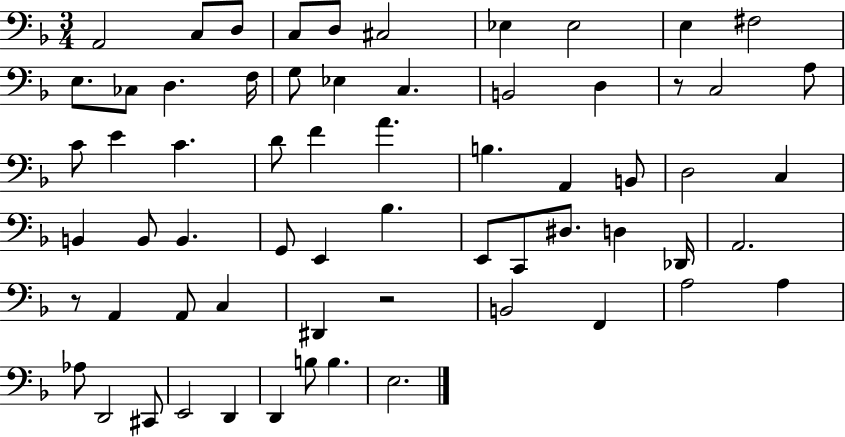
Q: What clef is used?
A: bass